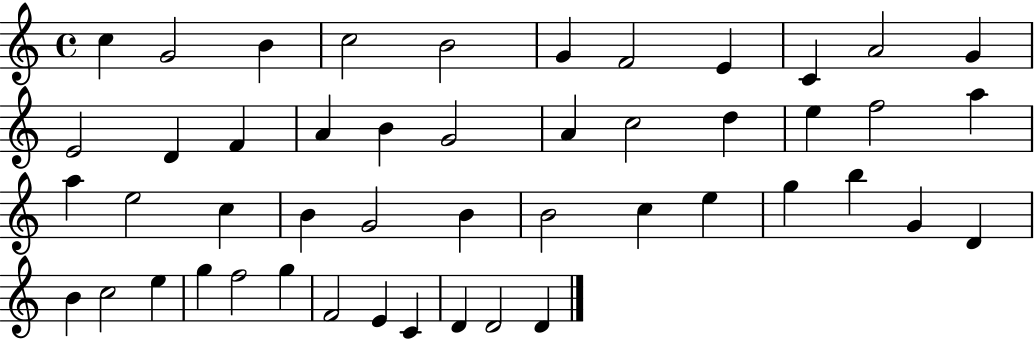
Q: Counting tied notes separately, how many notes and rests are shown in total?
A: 48